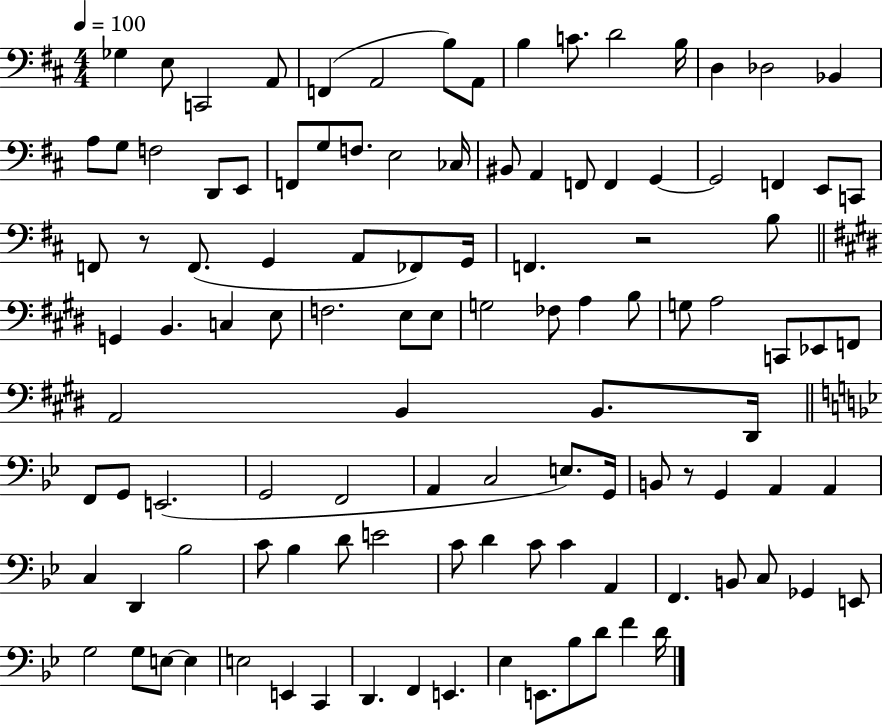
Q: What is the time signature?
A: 4/4